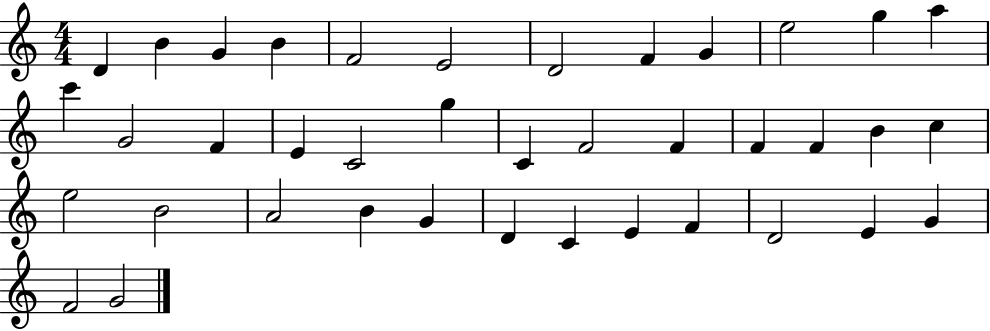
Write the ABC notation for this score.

X:1
T:
M:4/4
L:1/8
K:C
D2 B2 G2 B2 | F4 E4 | D4 F2 G2 | e4 g2 a2 |
c'2 G4 F2 | E2 C4 g2 | C2 F4 F2 | F2 F2 B2 c2 |
e4 B4 | A4 B2 G2 | D2 C2 E2 F2 | D4 E2 G2 |
F4 G4 |]